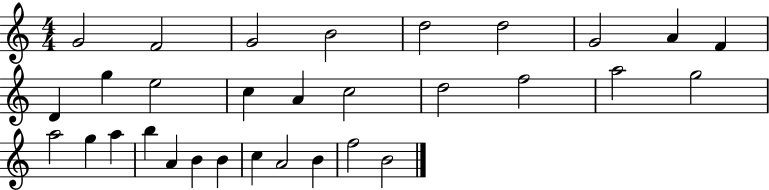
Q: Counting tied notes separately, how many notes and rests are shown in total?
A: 31